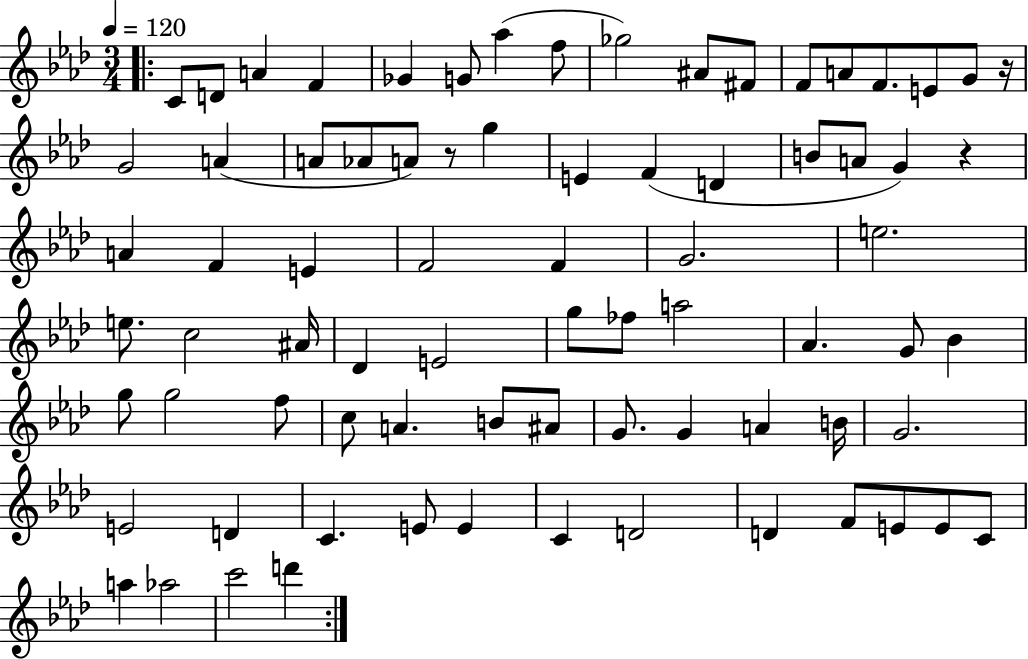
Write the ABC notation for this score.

X:1
T:
M:3/4
L:1/8
Q:1/4=120
K:Ab
|: C =D =A2 F2 | _G2 =G (a2 f | _g4) ^A ^F | F =A F3/2 =E G z/2 |
G4 (=A2 | =A _A =A) z g2 | =E2 (F2 =D2 | =B =A G2) z2 |
=A2 F2 =E2 | F4 F2 | G6 | =e6 |
=e3/2 c4 ^A/2 | D2 =E4 | g _f =a4 | A3 G B2 |
g g4 f | c =A3 =B ^A | G3/2 G2 =A2 =B/2 | G6 |
=E4 =D2 | C3 =E =E2 | C2 =D4 | =D2 F =E =E C |
=a2 _a4 | c'4 =d'2 :|